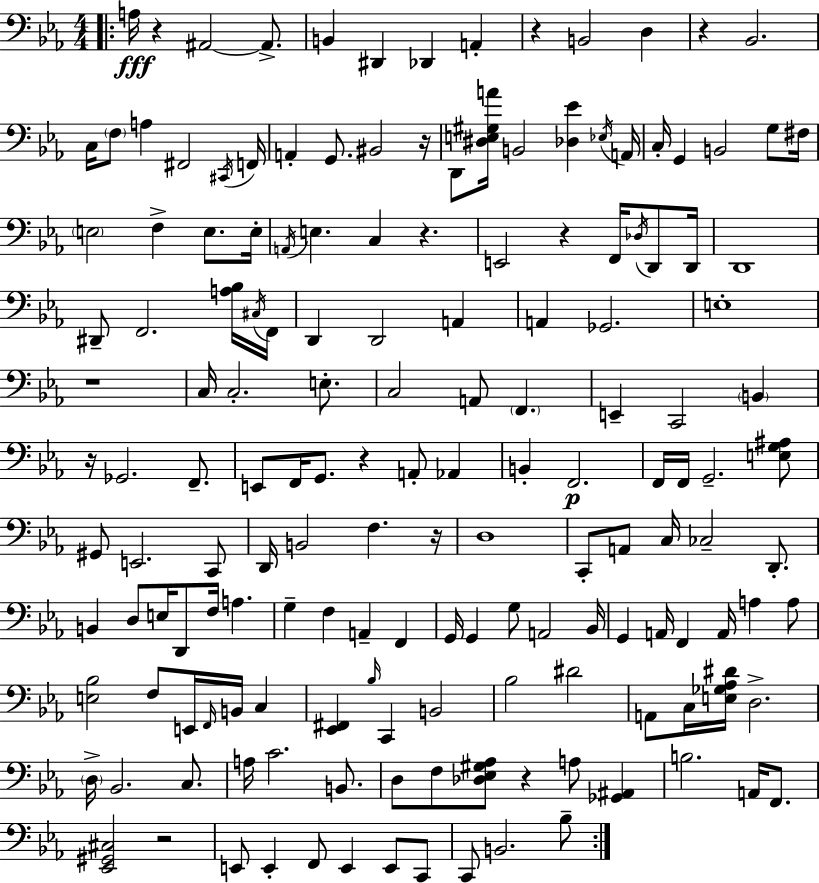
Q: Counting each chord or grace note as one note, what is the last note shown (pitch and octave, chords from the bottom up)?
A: Bb3